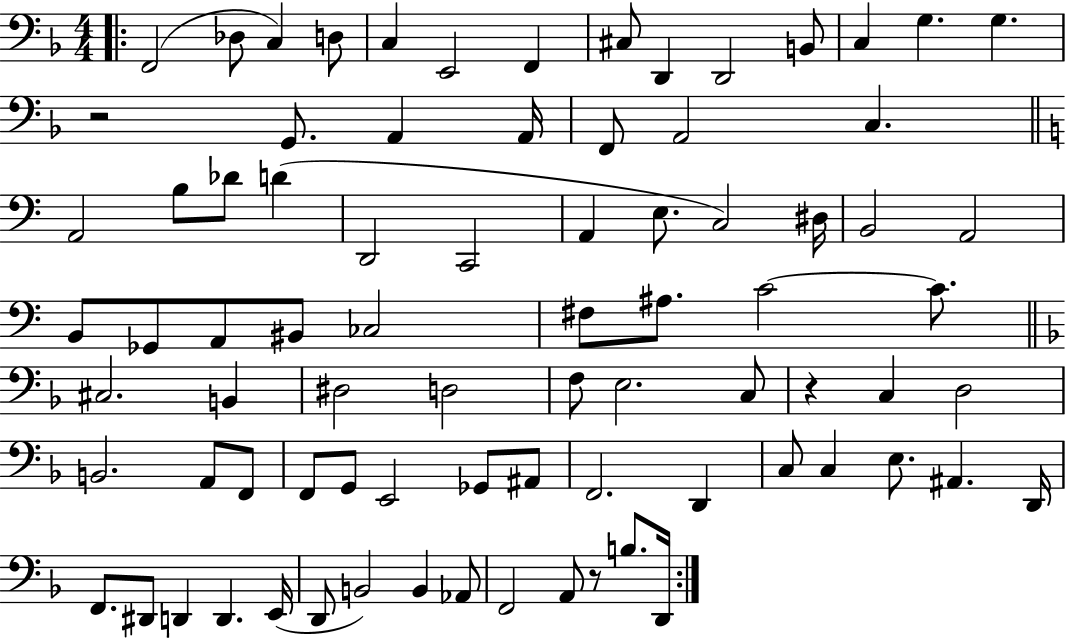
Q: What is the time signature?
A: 4/4